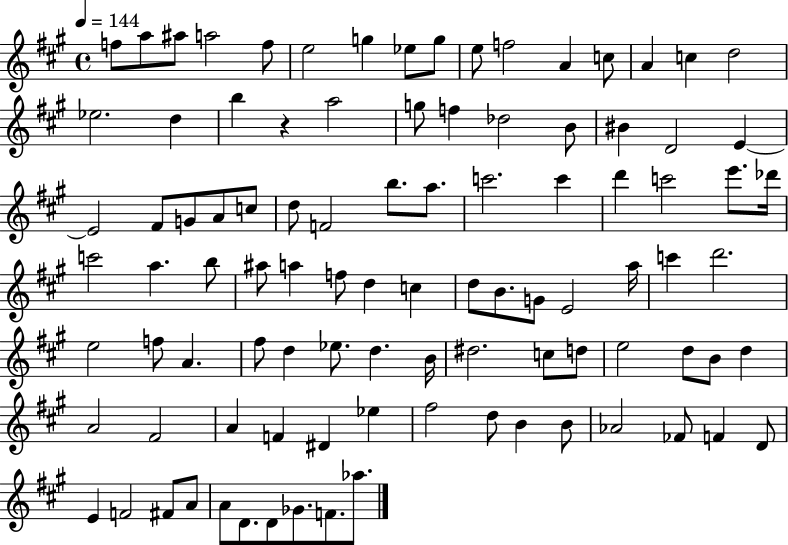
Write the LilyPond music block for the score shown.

{
  \clef treble
  \time 4/4
  \defaultTimeSignature
  \key a \major
  \tempo 4 = 144
  f''8 a''8 ais''8 a''2 f''8 | e''2 g''4 ees''8 g''8 | e''8 f''2 a'4 c''8 | a'4 c''4 d''2 | \break ees''2. d''4 | b''4 r4 a''2 | g''8 f''4 des''2 b'8 | bis'4 d'2 e'4~ | \break e'2 fis'8 g'8 a'8 c''8 | d''8 f'2 b''8. a''8. | c'''2. c'''4 | d'''4 c'''2 e'''8. des'''16 | \break c'''2 a''4. b''8 | ais''8 a''4 f''8 d''4 c''4 | d''8 b'8. g'8 e'2 a''16 | c'''4 d'''2. | \break e''2 f''8 a'4. | fis''8 d''4 ees''8. d''4. b'16 | dis''2. c''8 d''8 | e''2 d''8 b'8 d''4 | \break a'2 fis'2 | a'4 f'4 dis'4 ees''4 | fis''2 d''8 b'4 b'8 | aes'2 fes'8 f'4 d'8 | \break e'4 f'2 fis'8 a'8 | a'8 d'8. d'8 ges'8. f'8. aes''8. | \bar "|."
}